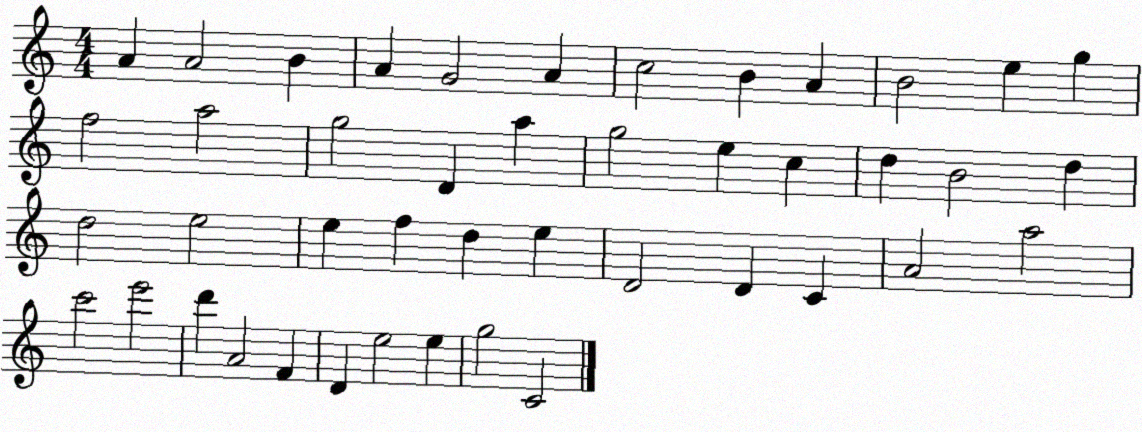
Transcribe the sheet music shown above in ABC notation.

X:1
T:
M:4/4
L:1/8
K:C
A2 A4 B2 | A2 G4 A2 | c4 B2 A2 | B4 e2 g2 |
f4 a4 | g4 D2 a2 | g4 e2 c2 | d2 B4 d2 |
d4 e4 | e2 f2 d2 e2 | D4 D2 C2 | A4 a4 |
c'4 e'4 | d'2 A4 F2 | D2 e4 e2 | g4 C4 |]